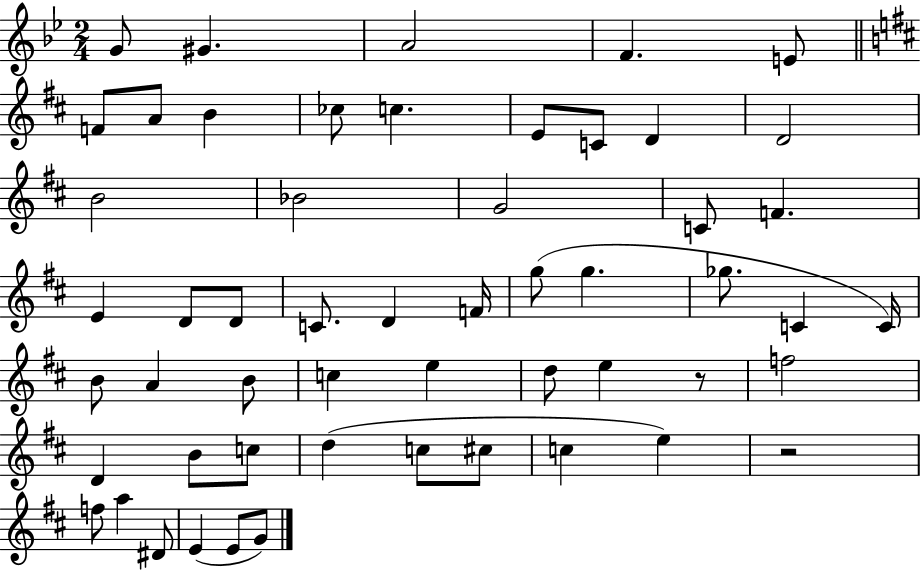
G4/e G#4/q. A4/h F4/q. E4/e F4/e A4/e B4/q Cb5/e C5/q. E4/e C4/e D4/q D4/h B4/h Bb4/h G4/h C4/e F4/q. E4/q D4/e D4/e C4/e. D4/q F4/s G5/e G5/q. Gb5/e. C4/q C4/s B4/e A4/q B4/e C5/q E5/q D5/e E5/q R/e F5/h D4/q B4/e C5/e D5/q C5/e C#5/e C5/q E5/q R/h F5/e A5/q D#4/e E4/q E4/e G4/e